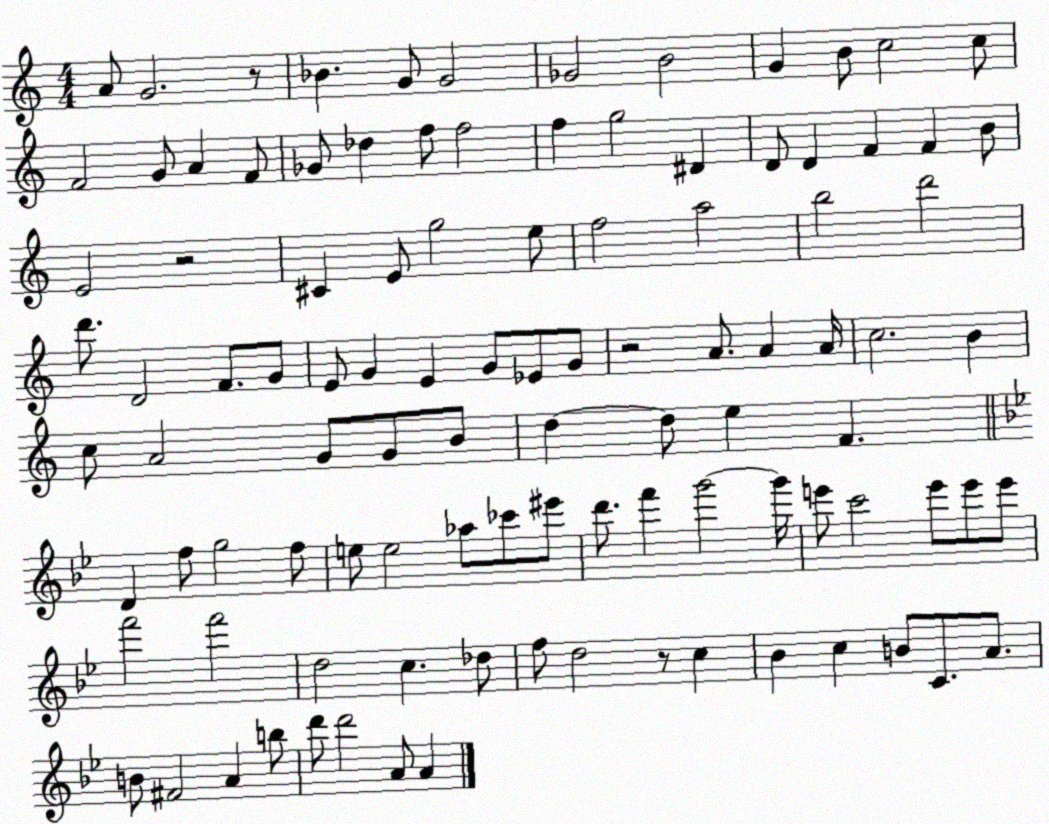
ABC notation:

X:1
T:
M:4/4
L:1/8
K:C
A G6 z | _B3 G G4 | _G4 B4 | G2 B c4 c |
F4 G A2 F | _G _d2 f f4 | f2 g4 ^D2 | D D2 F2 F2 B |
E4 z4 | ^C2 E g4 e | f4 a4 | b4 d'4 |
d'3/2 D4 F3/2 G | E G2 E2 G _E G | z4 A3/2 A2 A/2 | c6 B2 |
c A4 G G B | d2- d e2 F3 ||
K:Bb
D2 f g4 f | =e =e4 _a _c' ^e' | d'3/2 f'2 g'4- g'/2 | =e' c'4 =e' =e' =e' |
f'4 f'4 | d4 c3 _d | f d4 z c2 | B2 c2 =B C3/2 A3/2 |
=B ^F4 A2 =b | d' d'4 A A2 |]